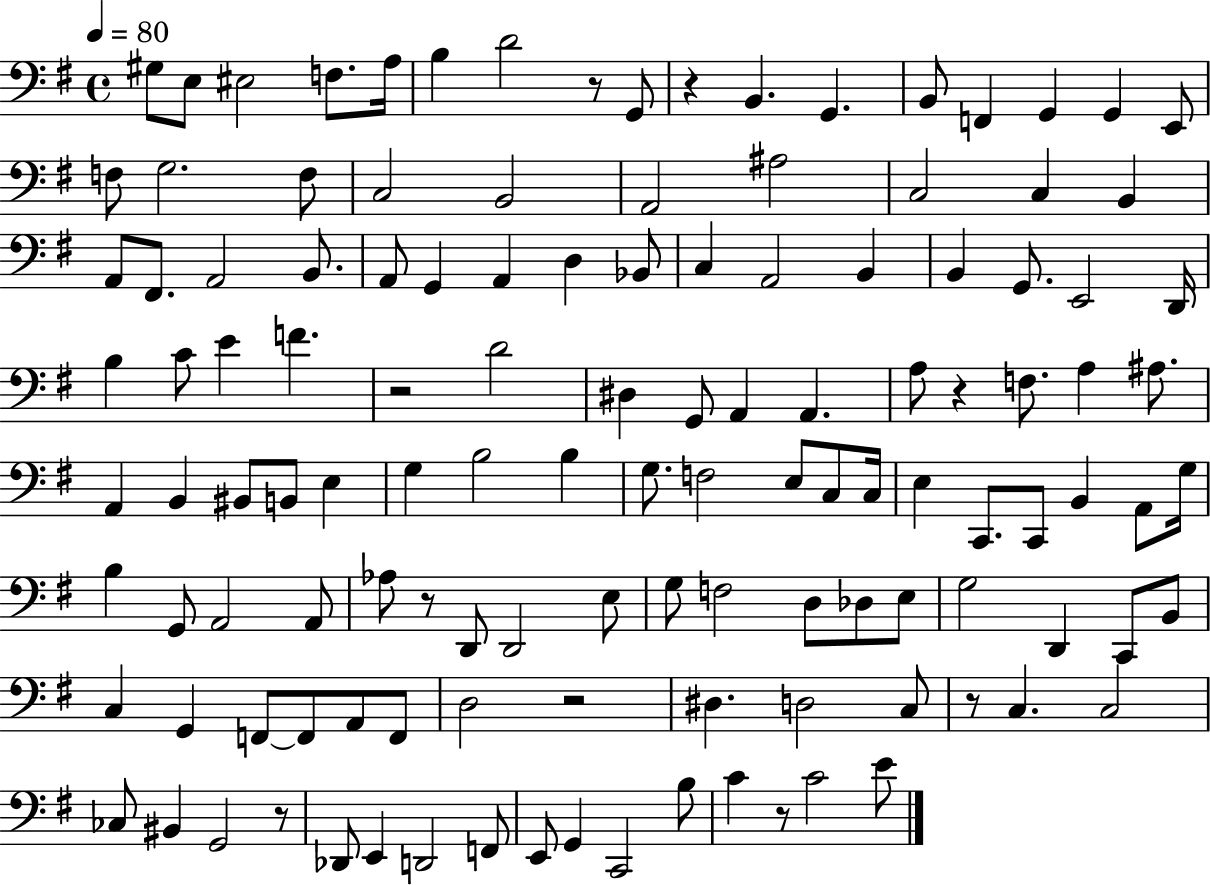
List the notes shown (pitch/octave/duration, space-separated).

G#3/e E3/e E#3/h F3/e. A3/s B3/q D4/h R/e G2/e R/q B2/q. G2/q. B2/e F2/q G2/q G2/q E2/e F3/e G3/h. F3/e C3/h B2/h A2/h A#3/h C3/h C3/q B2/q A2/e F#2/e. A2/h B2/e. A2/e G2/q A2/q D3/q Bb2/e C3/q A2/h B2/q B2/q G2/e. E2/h D2/s B3/q C4/e E4/q F4/q. R/h D4/h D#3/q G2/e A2/q A2/q. A3/e R/q F3/e. A3/q A#3/e. A2/q B2/q B#2/e B2/e E3/q G3/q B3/h B3/q G3/e. F3/h E3/e C3/e C3/s E3/q C2/e. C2/e B2/q A2/e G3/s B3/q G2/e A2/h A2/e Ab3/e R/e D2/e D2/h E3/e G3/e F3/h D3/e Db3/e E3/e G3/h D2/q C2/e B2/e C3/q G2/q F2/e F2/e A2/e F2/e D3/h R/h D#3/q. D3/h C3/e R/e C3/q. C3/h Cb3/e B#2/q G2/h R/e Db2/e E2/q D2/h F2/e E2/e G2/q C2/h B3/e C4/q R/e C4/h E4/e